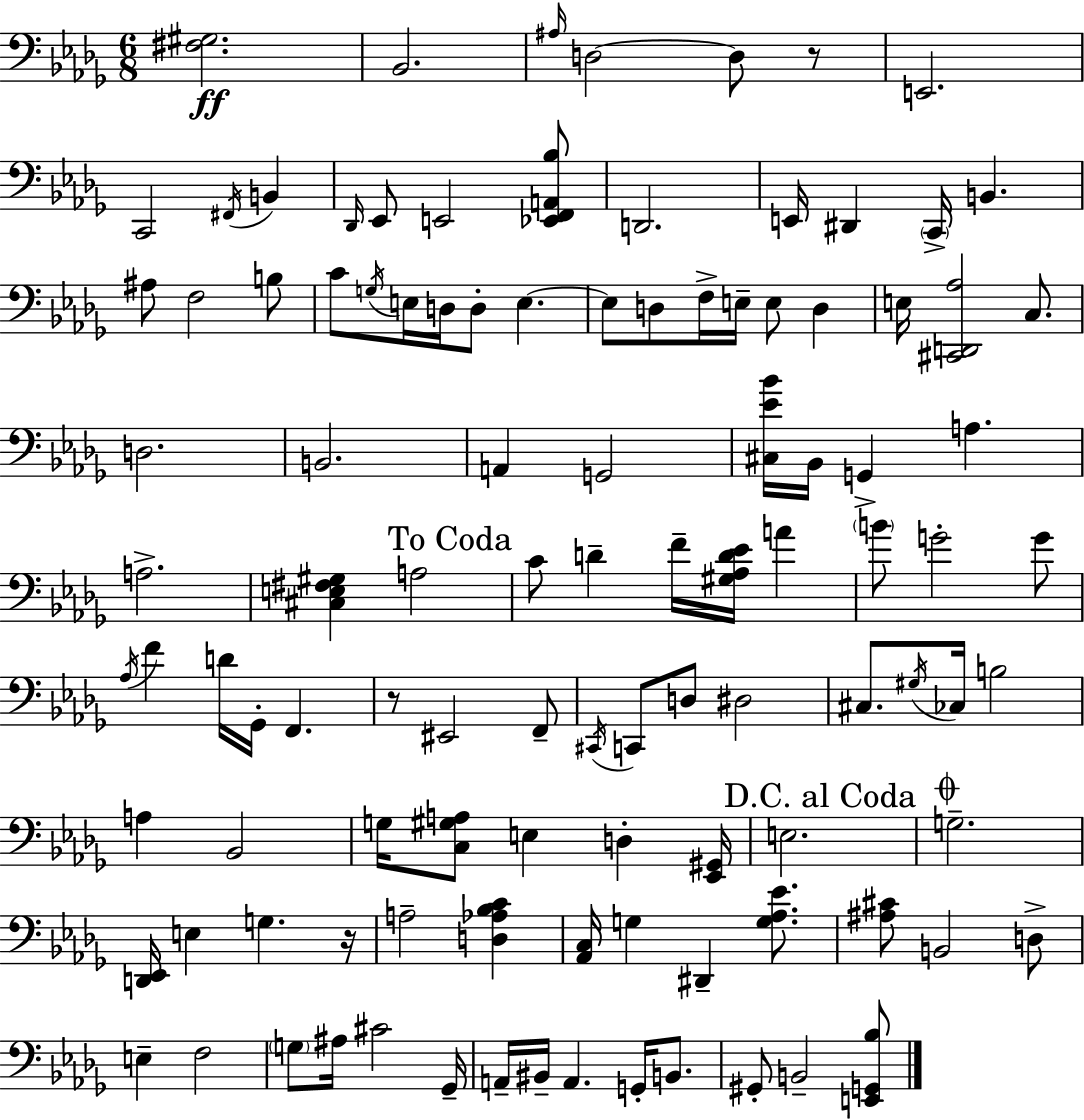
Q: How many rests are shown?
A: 3